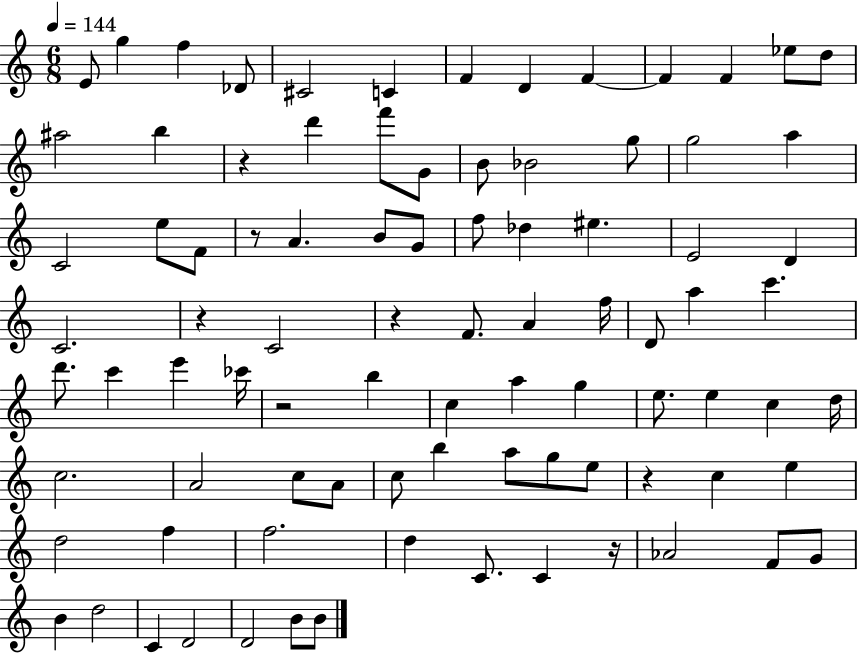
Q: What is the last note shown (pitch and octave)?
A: B4